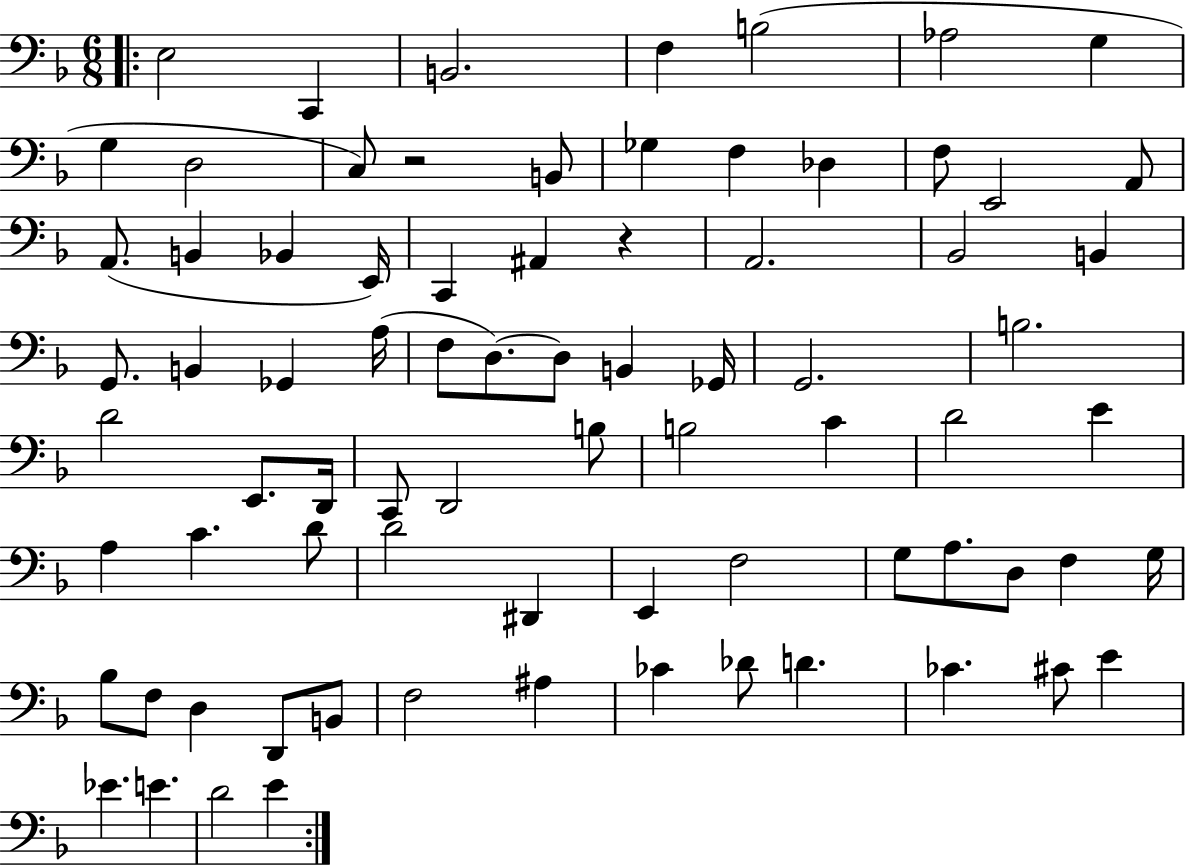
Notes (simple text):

E3/h C2/q B2/h. F3/q B3/h Ab3/h G3/q G3/q D3/h C3/e R/h B2/e Gb3/q F3/q Db3/q F3/e E2/h A2/e A2/e. B2/q Bb2/q E2/s C2/q A#2/q R/q A2/h. Bb2/h B2/q G2/e. B2/q Gb2/q A3/s F3/e D3/e. D3/e B2/q Gb2/s G2/h. B3/h. D4/h E2/e. D2/s C2/e D2/h B3/e B3/h C4/q D4/h E4/q A3/q C4/q. D4/e D4/h D#2/q E2/q F3/h G3/e A3/e. D3/e F3/q G3/s Bb3/e F3/e D3/q D2/e B2/e F3/h A#3/q Cb4/q Db4/e D4/q. Cb4/q. C#4/e E4/q Eb4/q. E4/q. D4/h E4/q